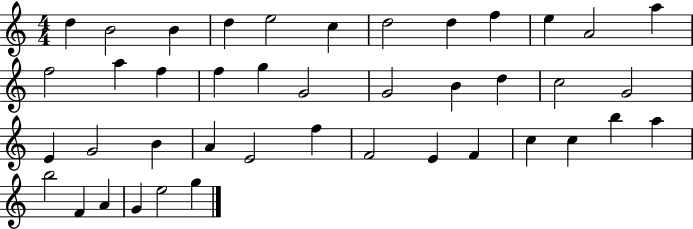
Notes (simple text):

D5/q B4/h B4/q D5/q E5/h C5/q D5/h D5/q F5/q E5/q A4/h A5/q F5/h A5/q F5/q F5/q G5/q G4/h G4/h B4/q D5/q C5/h G4/h E4/q G4/h B4/q A4/q E4/h F5/q F4/h E4/q F4/q C5/q C5/q B5/q A5/q B5/h F4/q A4/q G4/q E5/h G5/q